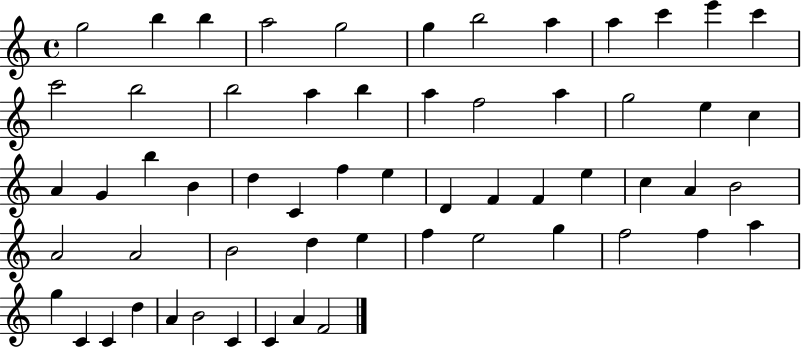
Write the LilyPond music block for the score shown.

{
  \clef treble
  \time 4/4
  \defaultTimeSignature
  \key c \major
  g''2 b''4 b''4 | a''2 g''2 | g''4 b''2 a''4 | a''4 c'''4 e'''4 c'''4 | \break c'''2 b''2 | b''2 a''4 b''4 | a''4 f''2 a''4 | g''2 e''4 c''4 | \break a'4 g'4 b''4 b'4 | d''4 c'4 f''4 e''4 | d'4 f'4 f'4 e''4 | c''4 a'4 b'2 | \break a'2 a'2 | b'2 d''4 e''4 | f''4 e''2 g''4 | f''2 f''4 a''4 | \break g''4 c'4 c'4 d''4 | a'4 b'2 c'4 | c'4 a'4 f'2 | \bar "|."
}